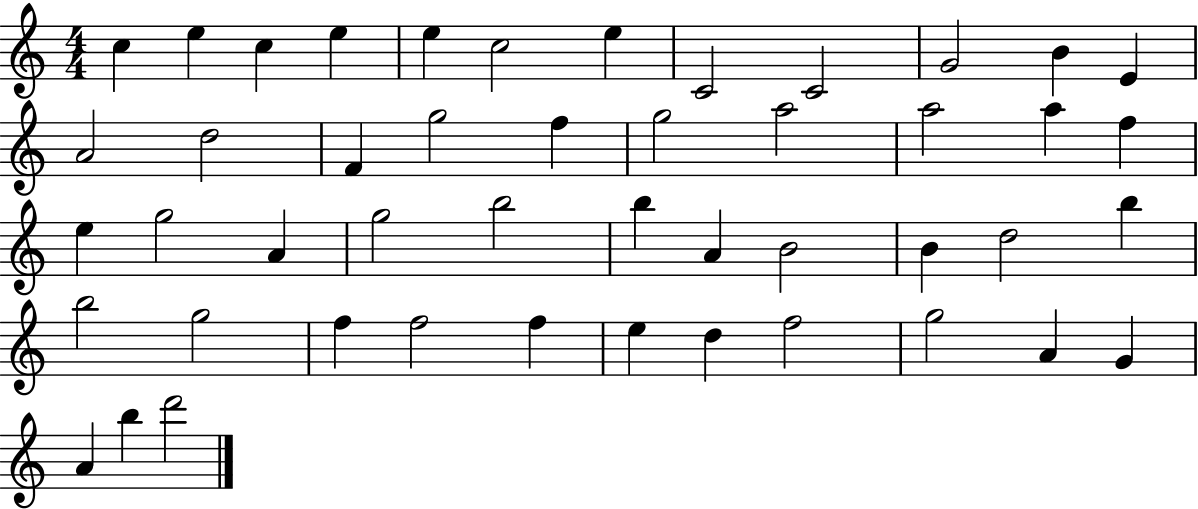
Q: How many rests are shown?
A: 0